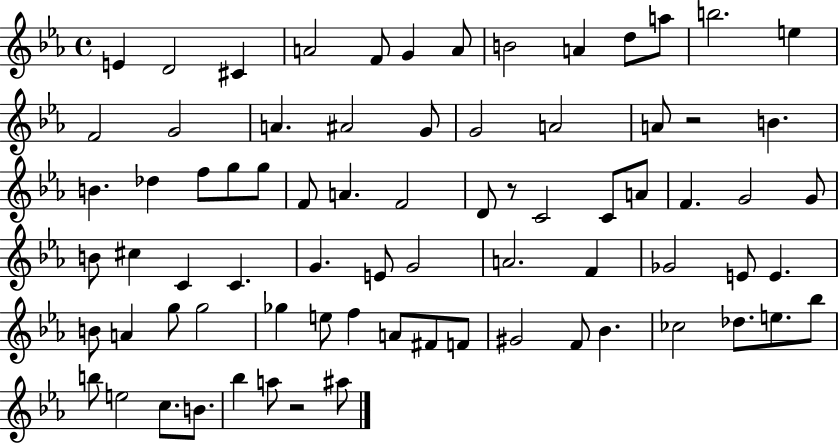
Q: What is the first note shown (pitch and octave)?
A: E4